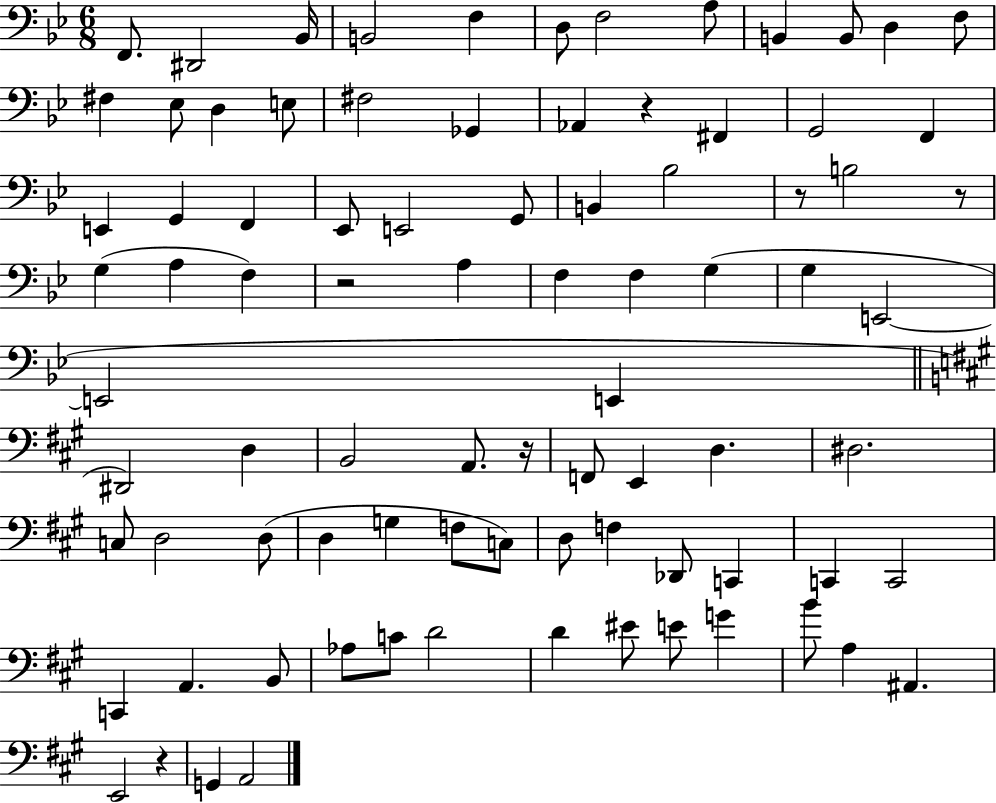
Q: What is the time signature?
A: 6/8